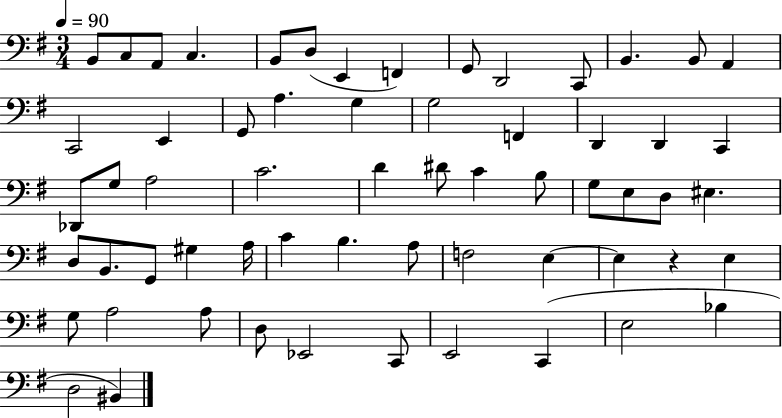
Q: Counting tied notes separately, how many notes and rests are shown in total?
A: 61